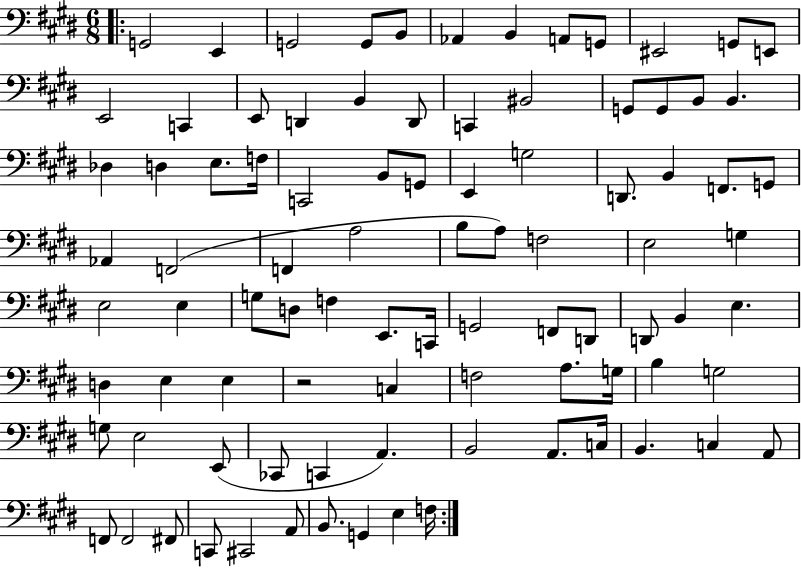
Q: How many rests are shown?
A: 1